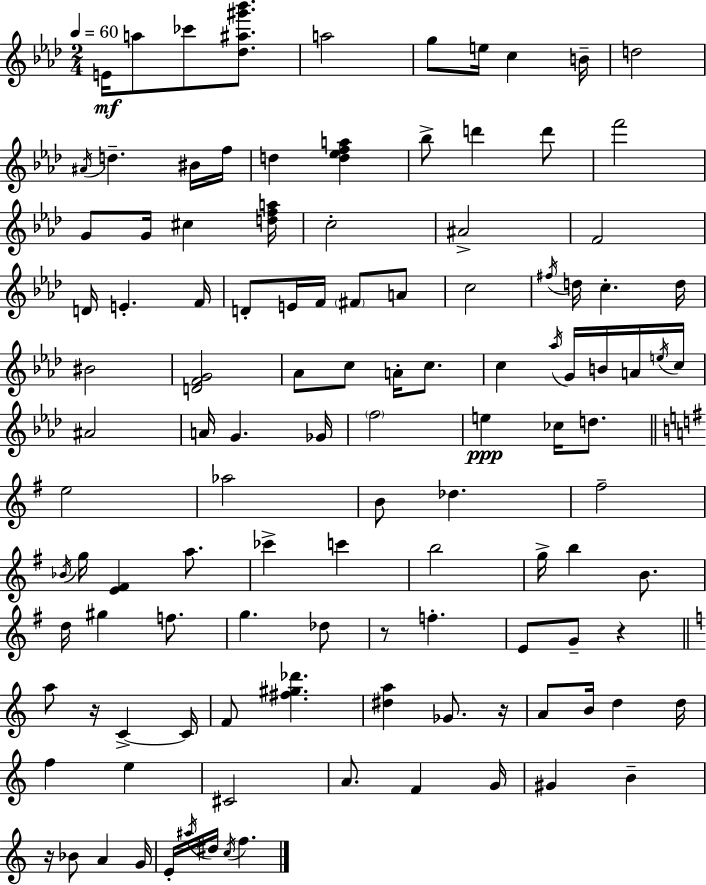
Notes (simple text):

E4/s A5/e Cb6/e [Db5,A#5,G#6,Bb6]/e. A5/h G5/e E5/s C5/q B4/s D5/h {A#4/s} D5/q. B#4/s F5/s D5/q [D5,Eb5,F5,A5]/q Bb5/e D6/q D6/e F6/h G4/e G4/s C#5/q [D5,F5,A5]/s C5/h A#4/h F4/h D4/s E4/q. F4/s D4/e E4/s F4/s F#4/e A4/e C5/h {F#5/s} D5/s C5/q. D5/s B#4/h [D4,F4,G4]/h Ab4/e C5/e A4/s C5/e. C5/q {Ab5/s} G4/s B4/s A4/s {E5/s} C5/s A#4/h A4/s G4/q. Gb4/s F5/h E5/q Cb5/s D5/e. E5/h Ab5/h B4/e Db5/q. F#5/h {Bb4/s} G5/s [E4,F#4]/q A5/e. Cb6/q C6/q B5/h G5/s B5/q B4/e. D5/s G#5/q F5/e. G5/q. Db5/e R/e F5/q. E4/e G4/e R/q A5/e R/s C4/q C4/s F4/e [F#5,G#5,Db6]/q. [D#5,A5]/q Gb4/e. R/s A4/e B4/s D5/q D5/s F5/q E5/q C#4/h A4/e. F4/q G4/s G#4/q B4/q R/s Bb4/e A4/q G4/s E4/s {A#5/s} D#5/s {C5/s} F5/q.